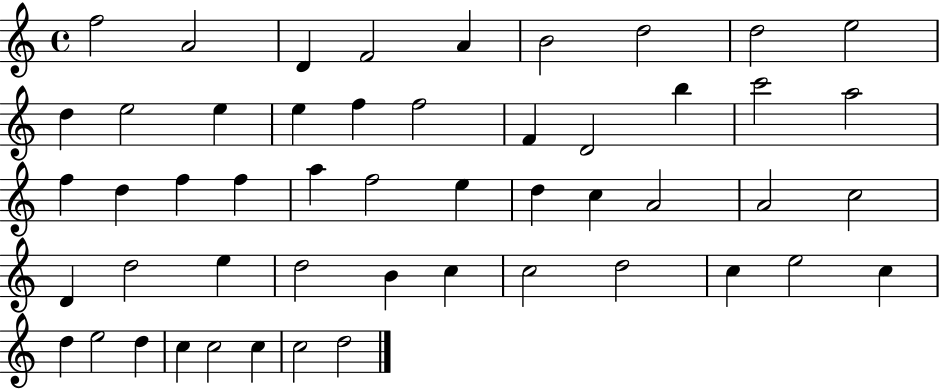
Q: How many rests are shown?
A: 0